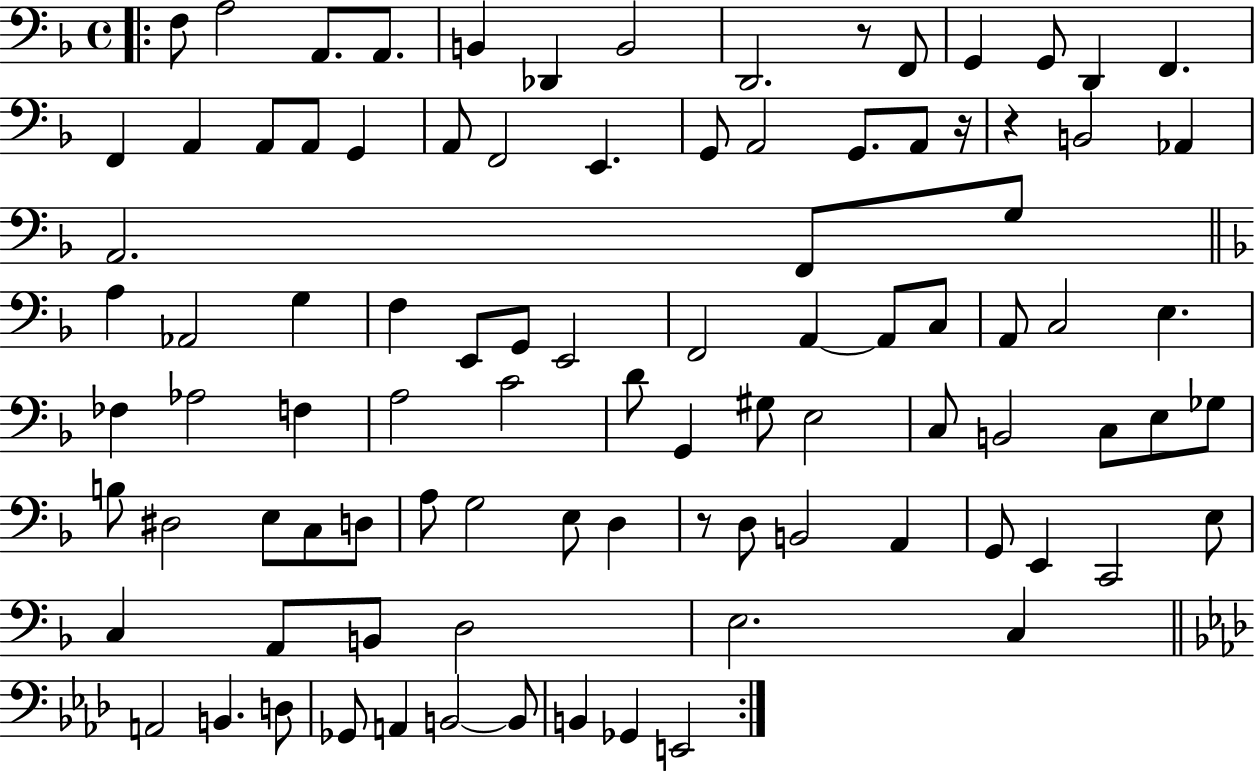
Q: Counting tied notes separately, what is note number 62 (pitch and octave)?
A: C3